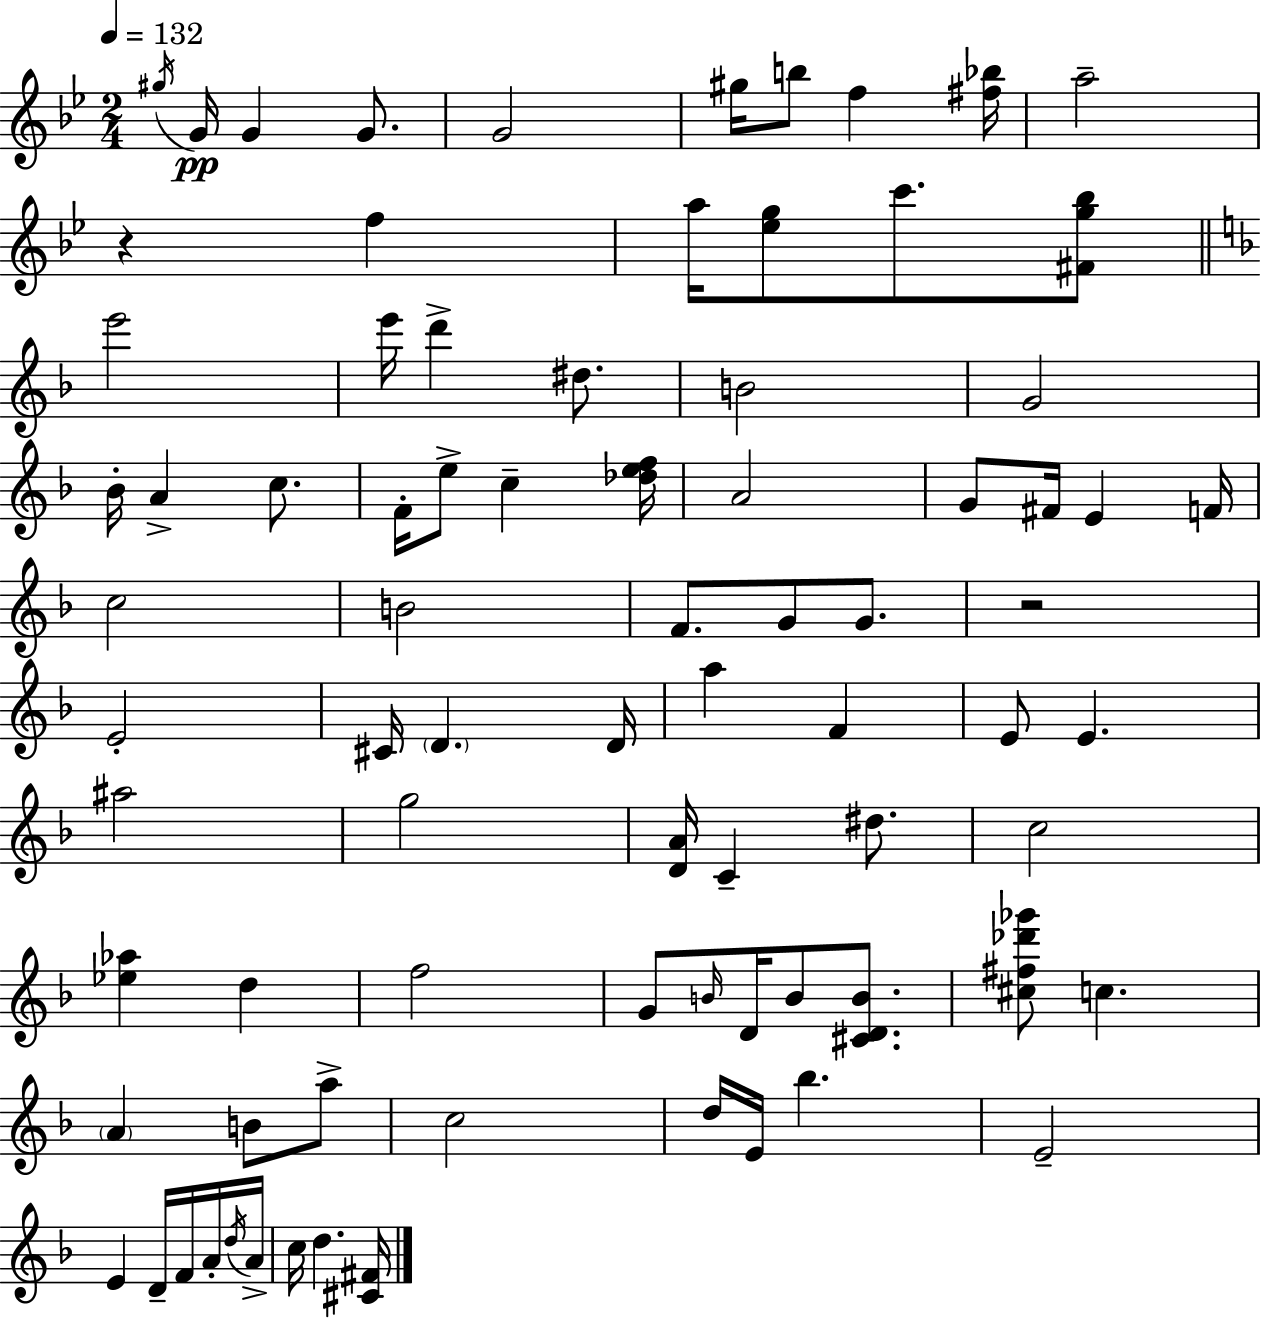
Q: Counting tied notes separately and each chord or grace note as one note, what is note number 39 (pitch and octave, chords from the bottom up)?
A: E4